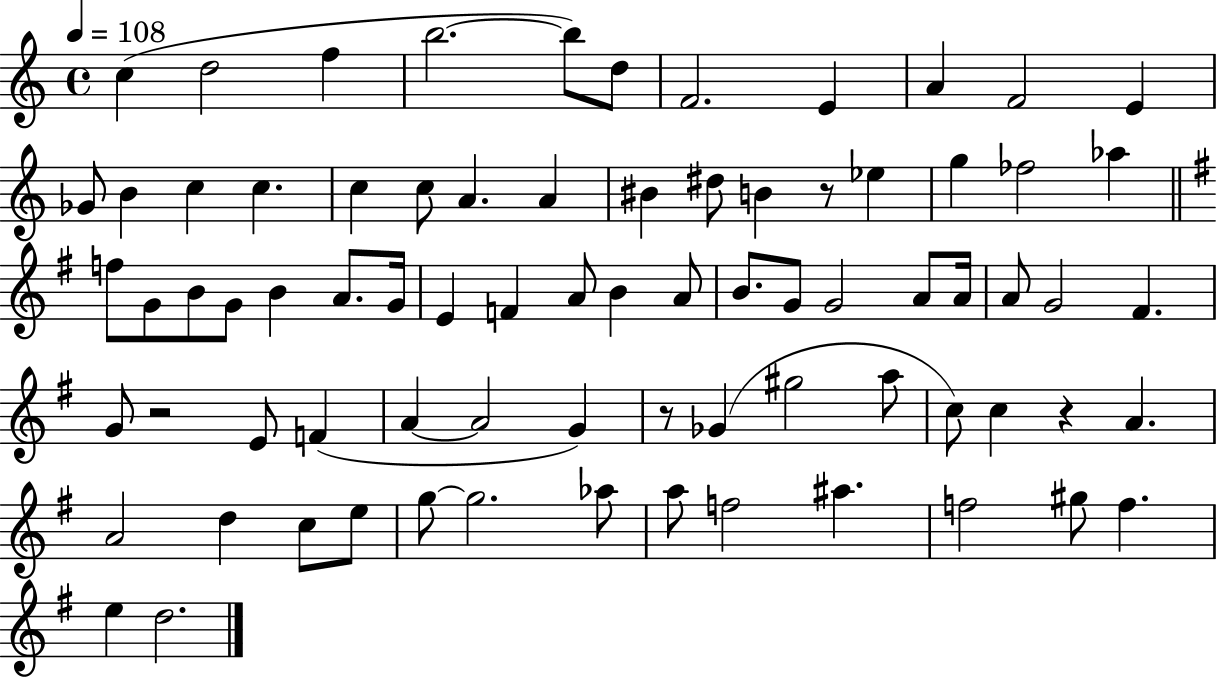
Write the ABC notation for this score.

X:1
T:
M:C
L:1/8
Q:1/4=108
K:C
(c2 d4 f2 | b6- b) d | F6 E2 | A2 F4 E2 |
_G B2 c2 c3 | c2 c A3 A2 | ^B2 ^d =B2 z _e2 | g2 _f4 _a2 ||
K:G
=f G B G B2 A3/2 G/2 | E2 =F2 A B2 A | B3/2 G G4 A A/2 | A G4 F3 |
G z4 E (=F2 | A2- A4 G2) | z (_G2 ^g4 a | c) c2 z2 A3 |
A4 d2 c e | g- g6 _a | a =f4 ^a3 | =f4 ^g =f3 |
e2 d6 |]